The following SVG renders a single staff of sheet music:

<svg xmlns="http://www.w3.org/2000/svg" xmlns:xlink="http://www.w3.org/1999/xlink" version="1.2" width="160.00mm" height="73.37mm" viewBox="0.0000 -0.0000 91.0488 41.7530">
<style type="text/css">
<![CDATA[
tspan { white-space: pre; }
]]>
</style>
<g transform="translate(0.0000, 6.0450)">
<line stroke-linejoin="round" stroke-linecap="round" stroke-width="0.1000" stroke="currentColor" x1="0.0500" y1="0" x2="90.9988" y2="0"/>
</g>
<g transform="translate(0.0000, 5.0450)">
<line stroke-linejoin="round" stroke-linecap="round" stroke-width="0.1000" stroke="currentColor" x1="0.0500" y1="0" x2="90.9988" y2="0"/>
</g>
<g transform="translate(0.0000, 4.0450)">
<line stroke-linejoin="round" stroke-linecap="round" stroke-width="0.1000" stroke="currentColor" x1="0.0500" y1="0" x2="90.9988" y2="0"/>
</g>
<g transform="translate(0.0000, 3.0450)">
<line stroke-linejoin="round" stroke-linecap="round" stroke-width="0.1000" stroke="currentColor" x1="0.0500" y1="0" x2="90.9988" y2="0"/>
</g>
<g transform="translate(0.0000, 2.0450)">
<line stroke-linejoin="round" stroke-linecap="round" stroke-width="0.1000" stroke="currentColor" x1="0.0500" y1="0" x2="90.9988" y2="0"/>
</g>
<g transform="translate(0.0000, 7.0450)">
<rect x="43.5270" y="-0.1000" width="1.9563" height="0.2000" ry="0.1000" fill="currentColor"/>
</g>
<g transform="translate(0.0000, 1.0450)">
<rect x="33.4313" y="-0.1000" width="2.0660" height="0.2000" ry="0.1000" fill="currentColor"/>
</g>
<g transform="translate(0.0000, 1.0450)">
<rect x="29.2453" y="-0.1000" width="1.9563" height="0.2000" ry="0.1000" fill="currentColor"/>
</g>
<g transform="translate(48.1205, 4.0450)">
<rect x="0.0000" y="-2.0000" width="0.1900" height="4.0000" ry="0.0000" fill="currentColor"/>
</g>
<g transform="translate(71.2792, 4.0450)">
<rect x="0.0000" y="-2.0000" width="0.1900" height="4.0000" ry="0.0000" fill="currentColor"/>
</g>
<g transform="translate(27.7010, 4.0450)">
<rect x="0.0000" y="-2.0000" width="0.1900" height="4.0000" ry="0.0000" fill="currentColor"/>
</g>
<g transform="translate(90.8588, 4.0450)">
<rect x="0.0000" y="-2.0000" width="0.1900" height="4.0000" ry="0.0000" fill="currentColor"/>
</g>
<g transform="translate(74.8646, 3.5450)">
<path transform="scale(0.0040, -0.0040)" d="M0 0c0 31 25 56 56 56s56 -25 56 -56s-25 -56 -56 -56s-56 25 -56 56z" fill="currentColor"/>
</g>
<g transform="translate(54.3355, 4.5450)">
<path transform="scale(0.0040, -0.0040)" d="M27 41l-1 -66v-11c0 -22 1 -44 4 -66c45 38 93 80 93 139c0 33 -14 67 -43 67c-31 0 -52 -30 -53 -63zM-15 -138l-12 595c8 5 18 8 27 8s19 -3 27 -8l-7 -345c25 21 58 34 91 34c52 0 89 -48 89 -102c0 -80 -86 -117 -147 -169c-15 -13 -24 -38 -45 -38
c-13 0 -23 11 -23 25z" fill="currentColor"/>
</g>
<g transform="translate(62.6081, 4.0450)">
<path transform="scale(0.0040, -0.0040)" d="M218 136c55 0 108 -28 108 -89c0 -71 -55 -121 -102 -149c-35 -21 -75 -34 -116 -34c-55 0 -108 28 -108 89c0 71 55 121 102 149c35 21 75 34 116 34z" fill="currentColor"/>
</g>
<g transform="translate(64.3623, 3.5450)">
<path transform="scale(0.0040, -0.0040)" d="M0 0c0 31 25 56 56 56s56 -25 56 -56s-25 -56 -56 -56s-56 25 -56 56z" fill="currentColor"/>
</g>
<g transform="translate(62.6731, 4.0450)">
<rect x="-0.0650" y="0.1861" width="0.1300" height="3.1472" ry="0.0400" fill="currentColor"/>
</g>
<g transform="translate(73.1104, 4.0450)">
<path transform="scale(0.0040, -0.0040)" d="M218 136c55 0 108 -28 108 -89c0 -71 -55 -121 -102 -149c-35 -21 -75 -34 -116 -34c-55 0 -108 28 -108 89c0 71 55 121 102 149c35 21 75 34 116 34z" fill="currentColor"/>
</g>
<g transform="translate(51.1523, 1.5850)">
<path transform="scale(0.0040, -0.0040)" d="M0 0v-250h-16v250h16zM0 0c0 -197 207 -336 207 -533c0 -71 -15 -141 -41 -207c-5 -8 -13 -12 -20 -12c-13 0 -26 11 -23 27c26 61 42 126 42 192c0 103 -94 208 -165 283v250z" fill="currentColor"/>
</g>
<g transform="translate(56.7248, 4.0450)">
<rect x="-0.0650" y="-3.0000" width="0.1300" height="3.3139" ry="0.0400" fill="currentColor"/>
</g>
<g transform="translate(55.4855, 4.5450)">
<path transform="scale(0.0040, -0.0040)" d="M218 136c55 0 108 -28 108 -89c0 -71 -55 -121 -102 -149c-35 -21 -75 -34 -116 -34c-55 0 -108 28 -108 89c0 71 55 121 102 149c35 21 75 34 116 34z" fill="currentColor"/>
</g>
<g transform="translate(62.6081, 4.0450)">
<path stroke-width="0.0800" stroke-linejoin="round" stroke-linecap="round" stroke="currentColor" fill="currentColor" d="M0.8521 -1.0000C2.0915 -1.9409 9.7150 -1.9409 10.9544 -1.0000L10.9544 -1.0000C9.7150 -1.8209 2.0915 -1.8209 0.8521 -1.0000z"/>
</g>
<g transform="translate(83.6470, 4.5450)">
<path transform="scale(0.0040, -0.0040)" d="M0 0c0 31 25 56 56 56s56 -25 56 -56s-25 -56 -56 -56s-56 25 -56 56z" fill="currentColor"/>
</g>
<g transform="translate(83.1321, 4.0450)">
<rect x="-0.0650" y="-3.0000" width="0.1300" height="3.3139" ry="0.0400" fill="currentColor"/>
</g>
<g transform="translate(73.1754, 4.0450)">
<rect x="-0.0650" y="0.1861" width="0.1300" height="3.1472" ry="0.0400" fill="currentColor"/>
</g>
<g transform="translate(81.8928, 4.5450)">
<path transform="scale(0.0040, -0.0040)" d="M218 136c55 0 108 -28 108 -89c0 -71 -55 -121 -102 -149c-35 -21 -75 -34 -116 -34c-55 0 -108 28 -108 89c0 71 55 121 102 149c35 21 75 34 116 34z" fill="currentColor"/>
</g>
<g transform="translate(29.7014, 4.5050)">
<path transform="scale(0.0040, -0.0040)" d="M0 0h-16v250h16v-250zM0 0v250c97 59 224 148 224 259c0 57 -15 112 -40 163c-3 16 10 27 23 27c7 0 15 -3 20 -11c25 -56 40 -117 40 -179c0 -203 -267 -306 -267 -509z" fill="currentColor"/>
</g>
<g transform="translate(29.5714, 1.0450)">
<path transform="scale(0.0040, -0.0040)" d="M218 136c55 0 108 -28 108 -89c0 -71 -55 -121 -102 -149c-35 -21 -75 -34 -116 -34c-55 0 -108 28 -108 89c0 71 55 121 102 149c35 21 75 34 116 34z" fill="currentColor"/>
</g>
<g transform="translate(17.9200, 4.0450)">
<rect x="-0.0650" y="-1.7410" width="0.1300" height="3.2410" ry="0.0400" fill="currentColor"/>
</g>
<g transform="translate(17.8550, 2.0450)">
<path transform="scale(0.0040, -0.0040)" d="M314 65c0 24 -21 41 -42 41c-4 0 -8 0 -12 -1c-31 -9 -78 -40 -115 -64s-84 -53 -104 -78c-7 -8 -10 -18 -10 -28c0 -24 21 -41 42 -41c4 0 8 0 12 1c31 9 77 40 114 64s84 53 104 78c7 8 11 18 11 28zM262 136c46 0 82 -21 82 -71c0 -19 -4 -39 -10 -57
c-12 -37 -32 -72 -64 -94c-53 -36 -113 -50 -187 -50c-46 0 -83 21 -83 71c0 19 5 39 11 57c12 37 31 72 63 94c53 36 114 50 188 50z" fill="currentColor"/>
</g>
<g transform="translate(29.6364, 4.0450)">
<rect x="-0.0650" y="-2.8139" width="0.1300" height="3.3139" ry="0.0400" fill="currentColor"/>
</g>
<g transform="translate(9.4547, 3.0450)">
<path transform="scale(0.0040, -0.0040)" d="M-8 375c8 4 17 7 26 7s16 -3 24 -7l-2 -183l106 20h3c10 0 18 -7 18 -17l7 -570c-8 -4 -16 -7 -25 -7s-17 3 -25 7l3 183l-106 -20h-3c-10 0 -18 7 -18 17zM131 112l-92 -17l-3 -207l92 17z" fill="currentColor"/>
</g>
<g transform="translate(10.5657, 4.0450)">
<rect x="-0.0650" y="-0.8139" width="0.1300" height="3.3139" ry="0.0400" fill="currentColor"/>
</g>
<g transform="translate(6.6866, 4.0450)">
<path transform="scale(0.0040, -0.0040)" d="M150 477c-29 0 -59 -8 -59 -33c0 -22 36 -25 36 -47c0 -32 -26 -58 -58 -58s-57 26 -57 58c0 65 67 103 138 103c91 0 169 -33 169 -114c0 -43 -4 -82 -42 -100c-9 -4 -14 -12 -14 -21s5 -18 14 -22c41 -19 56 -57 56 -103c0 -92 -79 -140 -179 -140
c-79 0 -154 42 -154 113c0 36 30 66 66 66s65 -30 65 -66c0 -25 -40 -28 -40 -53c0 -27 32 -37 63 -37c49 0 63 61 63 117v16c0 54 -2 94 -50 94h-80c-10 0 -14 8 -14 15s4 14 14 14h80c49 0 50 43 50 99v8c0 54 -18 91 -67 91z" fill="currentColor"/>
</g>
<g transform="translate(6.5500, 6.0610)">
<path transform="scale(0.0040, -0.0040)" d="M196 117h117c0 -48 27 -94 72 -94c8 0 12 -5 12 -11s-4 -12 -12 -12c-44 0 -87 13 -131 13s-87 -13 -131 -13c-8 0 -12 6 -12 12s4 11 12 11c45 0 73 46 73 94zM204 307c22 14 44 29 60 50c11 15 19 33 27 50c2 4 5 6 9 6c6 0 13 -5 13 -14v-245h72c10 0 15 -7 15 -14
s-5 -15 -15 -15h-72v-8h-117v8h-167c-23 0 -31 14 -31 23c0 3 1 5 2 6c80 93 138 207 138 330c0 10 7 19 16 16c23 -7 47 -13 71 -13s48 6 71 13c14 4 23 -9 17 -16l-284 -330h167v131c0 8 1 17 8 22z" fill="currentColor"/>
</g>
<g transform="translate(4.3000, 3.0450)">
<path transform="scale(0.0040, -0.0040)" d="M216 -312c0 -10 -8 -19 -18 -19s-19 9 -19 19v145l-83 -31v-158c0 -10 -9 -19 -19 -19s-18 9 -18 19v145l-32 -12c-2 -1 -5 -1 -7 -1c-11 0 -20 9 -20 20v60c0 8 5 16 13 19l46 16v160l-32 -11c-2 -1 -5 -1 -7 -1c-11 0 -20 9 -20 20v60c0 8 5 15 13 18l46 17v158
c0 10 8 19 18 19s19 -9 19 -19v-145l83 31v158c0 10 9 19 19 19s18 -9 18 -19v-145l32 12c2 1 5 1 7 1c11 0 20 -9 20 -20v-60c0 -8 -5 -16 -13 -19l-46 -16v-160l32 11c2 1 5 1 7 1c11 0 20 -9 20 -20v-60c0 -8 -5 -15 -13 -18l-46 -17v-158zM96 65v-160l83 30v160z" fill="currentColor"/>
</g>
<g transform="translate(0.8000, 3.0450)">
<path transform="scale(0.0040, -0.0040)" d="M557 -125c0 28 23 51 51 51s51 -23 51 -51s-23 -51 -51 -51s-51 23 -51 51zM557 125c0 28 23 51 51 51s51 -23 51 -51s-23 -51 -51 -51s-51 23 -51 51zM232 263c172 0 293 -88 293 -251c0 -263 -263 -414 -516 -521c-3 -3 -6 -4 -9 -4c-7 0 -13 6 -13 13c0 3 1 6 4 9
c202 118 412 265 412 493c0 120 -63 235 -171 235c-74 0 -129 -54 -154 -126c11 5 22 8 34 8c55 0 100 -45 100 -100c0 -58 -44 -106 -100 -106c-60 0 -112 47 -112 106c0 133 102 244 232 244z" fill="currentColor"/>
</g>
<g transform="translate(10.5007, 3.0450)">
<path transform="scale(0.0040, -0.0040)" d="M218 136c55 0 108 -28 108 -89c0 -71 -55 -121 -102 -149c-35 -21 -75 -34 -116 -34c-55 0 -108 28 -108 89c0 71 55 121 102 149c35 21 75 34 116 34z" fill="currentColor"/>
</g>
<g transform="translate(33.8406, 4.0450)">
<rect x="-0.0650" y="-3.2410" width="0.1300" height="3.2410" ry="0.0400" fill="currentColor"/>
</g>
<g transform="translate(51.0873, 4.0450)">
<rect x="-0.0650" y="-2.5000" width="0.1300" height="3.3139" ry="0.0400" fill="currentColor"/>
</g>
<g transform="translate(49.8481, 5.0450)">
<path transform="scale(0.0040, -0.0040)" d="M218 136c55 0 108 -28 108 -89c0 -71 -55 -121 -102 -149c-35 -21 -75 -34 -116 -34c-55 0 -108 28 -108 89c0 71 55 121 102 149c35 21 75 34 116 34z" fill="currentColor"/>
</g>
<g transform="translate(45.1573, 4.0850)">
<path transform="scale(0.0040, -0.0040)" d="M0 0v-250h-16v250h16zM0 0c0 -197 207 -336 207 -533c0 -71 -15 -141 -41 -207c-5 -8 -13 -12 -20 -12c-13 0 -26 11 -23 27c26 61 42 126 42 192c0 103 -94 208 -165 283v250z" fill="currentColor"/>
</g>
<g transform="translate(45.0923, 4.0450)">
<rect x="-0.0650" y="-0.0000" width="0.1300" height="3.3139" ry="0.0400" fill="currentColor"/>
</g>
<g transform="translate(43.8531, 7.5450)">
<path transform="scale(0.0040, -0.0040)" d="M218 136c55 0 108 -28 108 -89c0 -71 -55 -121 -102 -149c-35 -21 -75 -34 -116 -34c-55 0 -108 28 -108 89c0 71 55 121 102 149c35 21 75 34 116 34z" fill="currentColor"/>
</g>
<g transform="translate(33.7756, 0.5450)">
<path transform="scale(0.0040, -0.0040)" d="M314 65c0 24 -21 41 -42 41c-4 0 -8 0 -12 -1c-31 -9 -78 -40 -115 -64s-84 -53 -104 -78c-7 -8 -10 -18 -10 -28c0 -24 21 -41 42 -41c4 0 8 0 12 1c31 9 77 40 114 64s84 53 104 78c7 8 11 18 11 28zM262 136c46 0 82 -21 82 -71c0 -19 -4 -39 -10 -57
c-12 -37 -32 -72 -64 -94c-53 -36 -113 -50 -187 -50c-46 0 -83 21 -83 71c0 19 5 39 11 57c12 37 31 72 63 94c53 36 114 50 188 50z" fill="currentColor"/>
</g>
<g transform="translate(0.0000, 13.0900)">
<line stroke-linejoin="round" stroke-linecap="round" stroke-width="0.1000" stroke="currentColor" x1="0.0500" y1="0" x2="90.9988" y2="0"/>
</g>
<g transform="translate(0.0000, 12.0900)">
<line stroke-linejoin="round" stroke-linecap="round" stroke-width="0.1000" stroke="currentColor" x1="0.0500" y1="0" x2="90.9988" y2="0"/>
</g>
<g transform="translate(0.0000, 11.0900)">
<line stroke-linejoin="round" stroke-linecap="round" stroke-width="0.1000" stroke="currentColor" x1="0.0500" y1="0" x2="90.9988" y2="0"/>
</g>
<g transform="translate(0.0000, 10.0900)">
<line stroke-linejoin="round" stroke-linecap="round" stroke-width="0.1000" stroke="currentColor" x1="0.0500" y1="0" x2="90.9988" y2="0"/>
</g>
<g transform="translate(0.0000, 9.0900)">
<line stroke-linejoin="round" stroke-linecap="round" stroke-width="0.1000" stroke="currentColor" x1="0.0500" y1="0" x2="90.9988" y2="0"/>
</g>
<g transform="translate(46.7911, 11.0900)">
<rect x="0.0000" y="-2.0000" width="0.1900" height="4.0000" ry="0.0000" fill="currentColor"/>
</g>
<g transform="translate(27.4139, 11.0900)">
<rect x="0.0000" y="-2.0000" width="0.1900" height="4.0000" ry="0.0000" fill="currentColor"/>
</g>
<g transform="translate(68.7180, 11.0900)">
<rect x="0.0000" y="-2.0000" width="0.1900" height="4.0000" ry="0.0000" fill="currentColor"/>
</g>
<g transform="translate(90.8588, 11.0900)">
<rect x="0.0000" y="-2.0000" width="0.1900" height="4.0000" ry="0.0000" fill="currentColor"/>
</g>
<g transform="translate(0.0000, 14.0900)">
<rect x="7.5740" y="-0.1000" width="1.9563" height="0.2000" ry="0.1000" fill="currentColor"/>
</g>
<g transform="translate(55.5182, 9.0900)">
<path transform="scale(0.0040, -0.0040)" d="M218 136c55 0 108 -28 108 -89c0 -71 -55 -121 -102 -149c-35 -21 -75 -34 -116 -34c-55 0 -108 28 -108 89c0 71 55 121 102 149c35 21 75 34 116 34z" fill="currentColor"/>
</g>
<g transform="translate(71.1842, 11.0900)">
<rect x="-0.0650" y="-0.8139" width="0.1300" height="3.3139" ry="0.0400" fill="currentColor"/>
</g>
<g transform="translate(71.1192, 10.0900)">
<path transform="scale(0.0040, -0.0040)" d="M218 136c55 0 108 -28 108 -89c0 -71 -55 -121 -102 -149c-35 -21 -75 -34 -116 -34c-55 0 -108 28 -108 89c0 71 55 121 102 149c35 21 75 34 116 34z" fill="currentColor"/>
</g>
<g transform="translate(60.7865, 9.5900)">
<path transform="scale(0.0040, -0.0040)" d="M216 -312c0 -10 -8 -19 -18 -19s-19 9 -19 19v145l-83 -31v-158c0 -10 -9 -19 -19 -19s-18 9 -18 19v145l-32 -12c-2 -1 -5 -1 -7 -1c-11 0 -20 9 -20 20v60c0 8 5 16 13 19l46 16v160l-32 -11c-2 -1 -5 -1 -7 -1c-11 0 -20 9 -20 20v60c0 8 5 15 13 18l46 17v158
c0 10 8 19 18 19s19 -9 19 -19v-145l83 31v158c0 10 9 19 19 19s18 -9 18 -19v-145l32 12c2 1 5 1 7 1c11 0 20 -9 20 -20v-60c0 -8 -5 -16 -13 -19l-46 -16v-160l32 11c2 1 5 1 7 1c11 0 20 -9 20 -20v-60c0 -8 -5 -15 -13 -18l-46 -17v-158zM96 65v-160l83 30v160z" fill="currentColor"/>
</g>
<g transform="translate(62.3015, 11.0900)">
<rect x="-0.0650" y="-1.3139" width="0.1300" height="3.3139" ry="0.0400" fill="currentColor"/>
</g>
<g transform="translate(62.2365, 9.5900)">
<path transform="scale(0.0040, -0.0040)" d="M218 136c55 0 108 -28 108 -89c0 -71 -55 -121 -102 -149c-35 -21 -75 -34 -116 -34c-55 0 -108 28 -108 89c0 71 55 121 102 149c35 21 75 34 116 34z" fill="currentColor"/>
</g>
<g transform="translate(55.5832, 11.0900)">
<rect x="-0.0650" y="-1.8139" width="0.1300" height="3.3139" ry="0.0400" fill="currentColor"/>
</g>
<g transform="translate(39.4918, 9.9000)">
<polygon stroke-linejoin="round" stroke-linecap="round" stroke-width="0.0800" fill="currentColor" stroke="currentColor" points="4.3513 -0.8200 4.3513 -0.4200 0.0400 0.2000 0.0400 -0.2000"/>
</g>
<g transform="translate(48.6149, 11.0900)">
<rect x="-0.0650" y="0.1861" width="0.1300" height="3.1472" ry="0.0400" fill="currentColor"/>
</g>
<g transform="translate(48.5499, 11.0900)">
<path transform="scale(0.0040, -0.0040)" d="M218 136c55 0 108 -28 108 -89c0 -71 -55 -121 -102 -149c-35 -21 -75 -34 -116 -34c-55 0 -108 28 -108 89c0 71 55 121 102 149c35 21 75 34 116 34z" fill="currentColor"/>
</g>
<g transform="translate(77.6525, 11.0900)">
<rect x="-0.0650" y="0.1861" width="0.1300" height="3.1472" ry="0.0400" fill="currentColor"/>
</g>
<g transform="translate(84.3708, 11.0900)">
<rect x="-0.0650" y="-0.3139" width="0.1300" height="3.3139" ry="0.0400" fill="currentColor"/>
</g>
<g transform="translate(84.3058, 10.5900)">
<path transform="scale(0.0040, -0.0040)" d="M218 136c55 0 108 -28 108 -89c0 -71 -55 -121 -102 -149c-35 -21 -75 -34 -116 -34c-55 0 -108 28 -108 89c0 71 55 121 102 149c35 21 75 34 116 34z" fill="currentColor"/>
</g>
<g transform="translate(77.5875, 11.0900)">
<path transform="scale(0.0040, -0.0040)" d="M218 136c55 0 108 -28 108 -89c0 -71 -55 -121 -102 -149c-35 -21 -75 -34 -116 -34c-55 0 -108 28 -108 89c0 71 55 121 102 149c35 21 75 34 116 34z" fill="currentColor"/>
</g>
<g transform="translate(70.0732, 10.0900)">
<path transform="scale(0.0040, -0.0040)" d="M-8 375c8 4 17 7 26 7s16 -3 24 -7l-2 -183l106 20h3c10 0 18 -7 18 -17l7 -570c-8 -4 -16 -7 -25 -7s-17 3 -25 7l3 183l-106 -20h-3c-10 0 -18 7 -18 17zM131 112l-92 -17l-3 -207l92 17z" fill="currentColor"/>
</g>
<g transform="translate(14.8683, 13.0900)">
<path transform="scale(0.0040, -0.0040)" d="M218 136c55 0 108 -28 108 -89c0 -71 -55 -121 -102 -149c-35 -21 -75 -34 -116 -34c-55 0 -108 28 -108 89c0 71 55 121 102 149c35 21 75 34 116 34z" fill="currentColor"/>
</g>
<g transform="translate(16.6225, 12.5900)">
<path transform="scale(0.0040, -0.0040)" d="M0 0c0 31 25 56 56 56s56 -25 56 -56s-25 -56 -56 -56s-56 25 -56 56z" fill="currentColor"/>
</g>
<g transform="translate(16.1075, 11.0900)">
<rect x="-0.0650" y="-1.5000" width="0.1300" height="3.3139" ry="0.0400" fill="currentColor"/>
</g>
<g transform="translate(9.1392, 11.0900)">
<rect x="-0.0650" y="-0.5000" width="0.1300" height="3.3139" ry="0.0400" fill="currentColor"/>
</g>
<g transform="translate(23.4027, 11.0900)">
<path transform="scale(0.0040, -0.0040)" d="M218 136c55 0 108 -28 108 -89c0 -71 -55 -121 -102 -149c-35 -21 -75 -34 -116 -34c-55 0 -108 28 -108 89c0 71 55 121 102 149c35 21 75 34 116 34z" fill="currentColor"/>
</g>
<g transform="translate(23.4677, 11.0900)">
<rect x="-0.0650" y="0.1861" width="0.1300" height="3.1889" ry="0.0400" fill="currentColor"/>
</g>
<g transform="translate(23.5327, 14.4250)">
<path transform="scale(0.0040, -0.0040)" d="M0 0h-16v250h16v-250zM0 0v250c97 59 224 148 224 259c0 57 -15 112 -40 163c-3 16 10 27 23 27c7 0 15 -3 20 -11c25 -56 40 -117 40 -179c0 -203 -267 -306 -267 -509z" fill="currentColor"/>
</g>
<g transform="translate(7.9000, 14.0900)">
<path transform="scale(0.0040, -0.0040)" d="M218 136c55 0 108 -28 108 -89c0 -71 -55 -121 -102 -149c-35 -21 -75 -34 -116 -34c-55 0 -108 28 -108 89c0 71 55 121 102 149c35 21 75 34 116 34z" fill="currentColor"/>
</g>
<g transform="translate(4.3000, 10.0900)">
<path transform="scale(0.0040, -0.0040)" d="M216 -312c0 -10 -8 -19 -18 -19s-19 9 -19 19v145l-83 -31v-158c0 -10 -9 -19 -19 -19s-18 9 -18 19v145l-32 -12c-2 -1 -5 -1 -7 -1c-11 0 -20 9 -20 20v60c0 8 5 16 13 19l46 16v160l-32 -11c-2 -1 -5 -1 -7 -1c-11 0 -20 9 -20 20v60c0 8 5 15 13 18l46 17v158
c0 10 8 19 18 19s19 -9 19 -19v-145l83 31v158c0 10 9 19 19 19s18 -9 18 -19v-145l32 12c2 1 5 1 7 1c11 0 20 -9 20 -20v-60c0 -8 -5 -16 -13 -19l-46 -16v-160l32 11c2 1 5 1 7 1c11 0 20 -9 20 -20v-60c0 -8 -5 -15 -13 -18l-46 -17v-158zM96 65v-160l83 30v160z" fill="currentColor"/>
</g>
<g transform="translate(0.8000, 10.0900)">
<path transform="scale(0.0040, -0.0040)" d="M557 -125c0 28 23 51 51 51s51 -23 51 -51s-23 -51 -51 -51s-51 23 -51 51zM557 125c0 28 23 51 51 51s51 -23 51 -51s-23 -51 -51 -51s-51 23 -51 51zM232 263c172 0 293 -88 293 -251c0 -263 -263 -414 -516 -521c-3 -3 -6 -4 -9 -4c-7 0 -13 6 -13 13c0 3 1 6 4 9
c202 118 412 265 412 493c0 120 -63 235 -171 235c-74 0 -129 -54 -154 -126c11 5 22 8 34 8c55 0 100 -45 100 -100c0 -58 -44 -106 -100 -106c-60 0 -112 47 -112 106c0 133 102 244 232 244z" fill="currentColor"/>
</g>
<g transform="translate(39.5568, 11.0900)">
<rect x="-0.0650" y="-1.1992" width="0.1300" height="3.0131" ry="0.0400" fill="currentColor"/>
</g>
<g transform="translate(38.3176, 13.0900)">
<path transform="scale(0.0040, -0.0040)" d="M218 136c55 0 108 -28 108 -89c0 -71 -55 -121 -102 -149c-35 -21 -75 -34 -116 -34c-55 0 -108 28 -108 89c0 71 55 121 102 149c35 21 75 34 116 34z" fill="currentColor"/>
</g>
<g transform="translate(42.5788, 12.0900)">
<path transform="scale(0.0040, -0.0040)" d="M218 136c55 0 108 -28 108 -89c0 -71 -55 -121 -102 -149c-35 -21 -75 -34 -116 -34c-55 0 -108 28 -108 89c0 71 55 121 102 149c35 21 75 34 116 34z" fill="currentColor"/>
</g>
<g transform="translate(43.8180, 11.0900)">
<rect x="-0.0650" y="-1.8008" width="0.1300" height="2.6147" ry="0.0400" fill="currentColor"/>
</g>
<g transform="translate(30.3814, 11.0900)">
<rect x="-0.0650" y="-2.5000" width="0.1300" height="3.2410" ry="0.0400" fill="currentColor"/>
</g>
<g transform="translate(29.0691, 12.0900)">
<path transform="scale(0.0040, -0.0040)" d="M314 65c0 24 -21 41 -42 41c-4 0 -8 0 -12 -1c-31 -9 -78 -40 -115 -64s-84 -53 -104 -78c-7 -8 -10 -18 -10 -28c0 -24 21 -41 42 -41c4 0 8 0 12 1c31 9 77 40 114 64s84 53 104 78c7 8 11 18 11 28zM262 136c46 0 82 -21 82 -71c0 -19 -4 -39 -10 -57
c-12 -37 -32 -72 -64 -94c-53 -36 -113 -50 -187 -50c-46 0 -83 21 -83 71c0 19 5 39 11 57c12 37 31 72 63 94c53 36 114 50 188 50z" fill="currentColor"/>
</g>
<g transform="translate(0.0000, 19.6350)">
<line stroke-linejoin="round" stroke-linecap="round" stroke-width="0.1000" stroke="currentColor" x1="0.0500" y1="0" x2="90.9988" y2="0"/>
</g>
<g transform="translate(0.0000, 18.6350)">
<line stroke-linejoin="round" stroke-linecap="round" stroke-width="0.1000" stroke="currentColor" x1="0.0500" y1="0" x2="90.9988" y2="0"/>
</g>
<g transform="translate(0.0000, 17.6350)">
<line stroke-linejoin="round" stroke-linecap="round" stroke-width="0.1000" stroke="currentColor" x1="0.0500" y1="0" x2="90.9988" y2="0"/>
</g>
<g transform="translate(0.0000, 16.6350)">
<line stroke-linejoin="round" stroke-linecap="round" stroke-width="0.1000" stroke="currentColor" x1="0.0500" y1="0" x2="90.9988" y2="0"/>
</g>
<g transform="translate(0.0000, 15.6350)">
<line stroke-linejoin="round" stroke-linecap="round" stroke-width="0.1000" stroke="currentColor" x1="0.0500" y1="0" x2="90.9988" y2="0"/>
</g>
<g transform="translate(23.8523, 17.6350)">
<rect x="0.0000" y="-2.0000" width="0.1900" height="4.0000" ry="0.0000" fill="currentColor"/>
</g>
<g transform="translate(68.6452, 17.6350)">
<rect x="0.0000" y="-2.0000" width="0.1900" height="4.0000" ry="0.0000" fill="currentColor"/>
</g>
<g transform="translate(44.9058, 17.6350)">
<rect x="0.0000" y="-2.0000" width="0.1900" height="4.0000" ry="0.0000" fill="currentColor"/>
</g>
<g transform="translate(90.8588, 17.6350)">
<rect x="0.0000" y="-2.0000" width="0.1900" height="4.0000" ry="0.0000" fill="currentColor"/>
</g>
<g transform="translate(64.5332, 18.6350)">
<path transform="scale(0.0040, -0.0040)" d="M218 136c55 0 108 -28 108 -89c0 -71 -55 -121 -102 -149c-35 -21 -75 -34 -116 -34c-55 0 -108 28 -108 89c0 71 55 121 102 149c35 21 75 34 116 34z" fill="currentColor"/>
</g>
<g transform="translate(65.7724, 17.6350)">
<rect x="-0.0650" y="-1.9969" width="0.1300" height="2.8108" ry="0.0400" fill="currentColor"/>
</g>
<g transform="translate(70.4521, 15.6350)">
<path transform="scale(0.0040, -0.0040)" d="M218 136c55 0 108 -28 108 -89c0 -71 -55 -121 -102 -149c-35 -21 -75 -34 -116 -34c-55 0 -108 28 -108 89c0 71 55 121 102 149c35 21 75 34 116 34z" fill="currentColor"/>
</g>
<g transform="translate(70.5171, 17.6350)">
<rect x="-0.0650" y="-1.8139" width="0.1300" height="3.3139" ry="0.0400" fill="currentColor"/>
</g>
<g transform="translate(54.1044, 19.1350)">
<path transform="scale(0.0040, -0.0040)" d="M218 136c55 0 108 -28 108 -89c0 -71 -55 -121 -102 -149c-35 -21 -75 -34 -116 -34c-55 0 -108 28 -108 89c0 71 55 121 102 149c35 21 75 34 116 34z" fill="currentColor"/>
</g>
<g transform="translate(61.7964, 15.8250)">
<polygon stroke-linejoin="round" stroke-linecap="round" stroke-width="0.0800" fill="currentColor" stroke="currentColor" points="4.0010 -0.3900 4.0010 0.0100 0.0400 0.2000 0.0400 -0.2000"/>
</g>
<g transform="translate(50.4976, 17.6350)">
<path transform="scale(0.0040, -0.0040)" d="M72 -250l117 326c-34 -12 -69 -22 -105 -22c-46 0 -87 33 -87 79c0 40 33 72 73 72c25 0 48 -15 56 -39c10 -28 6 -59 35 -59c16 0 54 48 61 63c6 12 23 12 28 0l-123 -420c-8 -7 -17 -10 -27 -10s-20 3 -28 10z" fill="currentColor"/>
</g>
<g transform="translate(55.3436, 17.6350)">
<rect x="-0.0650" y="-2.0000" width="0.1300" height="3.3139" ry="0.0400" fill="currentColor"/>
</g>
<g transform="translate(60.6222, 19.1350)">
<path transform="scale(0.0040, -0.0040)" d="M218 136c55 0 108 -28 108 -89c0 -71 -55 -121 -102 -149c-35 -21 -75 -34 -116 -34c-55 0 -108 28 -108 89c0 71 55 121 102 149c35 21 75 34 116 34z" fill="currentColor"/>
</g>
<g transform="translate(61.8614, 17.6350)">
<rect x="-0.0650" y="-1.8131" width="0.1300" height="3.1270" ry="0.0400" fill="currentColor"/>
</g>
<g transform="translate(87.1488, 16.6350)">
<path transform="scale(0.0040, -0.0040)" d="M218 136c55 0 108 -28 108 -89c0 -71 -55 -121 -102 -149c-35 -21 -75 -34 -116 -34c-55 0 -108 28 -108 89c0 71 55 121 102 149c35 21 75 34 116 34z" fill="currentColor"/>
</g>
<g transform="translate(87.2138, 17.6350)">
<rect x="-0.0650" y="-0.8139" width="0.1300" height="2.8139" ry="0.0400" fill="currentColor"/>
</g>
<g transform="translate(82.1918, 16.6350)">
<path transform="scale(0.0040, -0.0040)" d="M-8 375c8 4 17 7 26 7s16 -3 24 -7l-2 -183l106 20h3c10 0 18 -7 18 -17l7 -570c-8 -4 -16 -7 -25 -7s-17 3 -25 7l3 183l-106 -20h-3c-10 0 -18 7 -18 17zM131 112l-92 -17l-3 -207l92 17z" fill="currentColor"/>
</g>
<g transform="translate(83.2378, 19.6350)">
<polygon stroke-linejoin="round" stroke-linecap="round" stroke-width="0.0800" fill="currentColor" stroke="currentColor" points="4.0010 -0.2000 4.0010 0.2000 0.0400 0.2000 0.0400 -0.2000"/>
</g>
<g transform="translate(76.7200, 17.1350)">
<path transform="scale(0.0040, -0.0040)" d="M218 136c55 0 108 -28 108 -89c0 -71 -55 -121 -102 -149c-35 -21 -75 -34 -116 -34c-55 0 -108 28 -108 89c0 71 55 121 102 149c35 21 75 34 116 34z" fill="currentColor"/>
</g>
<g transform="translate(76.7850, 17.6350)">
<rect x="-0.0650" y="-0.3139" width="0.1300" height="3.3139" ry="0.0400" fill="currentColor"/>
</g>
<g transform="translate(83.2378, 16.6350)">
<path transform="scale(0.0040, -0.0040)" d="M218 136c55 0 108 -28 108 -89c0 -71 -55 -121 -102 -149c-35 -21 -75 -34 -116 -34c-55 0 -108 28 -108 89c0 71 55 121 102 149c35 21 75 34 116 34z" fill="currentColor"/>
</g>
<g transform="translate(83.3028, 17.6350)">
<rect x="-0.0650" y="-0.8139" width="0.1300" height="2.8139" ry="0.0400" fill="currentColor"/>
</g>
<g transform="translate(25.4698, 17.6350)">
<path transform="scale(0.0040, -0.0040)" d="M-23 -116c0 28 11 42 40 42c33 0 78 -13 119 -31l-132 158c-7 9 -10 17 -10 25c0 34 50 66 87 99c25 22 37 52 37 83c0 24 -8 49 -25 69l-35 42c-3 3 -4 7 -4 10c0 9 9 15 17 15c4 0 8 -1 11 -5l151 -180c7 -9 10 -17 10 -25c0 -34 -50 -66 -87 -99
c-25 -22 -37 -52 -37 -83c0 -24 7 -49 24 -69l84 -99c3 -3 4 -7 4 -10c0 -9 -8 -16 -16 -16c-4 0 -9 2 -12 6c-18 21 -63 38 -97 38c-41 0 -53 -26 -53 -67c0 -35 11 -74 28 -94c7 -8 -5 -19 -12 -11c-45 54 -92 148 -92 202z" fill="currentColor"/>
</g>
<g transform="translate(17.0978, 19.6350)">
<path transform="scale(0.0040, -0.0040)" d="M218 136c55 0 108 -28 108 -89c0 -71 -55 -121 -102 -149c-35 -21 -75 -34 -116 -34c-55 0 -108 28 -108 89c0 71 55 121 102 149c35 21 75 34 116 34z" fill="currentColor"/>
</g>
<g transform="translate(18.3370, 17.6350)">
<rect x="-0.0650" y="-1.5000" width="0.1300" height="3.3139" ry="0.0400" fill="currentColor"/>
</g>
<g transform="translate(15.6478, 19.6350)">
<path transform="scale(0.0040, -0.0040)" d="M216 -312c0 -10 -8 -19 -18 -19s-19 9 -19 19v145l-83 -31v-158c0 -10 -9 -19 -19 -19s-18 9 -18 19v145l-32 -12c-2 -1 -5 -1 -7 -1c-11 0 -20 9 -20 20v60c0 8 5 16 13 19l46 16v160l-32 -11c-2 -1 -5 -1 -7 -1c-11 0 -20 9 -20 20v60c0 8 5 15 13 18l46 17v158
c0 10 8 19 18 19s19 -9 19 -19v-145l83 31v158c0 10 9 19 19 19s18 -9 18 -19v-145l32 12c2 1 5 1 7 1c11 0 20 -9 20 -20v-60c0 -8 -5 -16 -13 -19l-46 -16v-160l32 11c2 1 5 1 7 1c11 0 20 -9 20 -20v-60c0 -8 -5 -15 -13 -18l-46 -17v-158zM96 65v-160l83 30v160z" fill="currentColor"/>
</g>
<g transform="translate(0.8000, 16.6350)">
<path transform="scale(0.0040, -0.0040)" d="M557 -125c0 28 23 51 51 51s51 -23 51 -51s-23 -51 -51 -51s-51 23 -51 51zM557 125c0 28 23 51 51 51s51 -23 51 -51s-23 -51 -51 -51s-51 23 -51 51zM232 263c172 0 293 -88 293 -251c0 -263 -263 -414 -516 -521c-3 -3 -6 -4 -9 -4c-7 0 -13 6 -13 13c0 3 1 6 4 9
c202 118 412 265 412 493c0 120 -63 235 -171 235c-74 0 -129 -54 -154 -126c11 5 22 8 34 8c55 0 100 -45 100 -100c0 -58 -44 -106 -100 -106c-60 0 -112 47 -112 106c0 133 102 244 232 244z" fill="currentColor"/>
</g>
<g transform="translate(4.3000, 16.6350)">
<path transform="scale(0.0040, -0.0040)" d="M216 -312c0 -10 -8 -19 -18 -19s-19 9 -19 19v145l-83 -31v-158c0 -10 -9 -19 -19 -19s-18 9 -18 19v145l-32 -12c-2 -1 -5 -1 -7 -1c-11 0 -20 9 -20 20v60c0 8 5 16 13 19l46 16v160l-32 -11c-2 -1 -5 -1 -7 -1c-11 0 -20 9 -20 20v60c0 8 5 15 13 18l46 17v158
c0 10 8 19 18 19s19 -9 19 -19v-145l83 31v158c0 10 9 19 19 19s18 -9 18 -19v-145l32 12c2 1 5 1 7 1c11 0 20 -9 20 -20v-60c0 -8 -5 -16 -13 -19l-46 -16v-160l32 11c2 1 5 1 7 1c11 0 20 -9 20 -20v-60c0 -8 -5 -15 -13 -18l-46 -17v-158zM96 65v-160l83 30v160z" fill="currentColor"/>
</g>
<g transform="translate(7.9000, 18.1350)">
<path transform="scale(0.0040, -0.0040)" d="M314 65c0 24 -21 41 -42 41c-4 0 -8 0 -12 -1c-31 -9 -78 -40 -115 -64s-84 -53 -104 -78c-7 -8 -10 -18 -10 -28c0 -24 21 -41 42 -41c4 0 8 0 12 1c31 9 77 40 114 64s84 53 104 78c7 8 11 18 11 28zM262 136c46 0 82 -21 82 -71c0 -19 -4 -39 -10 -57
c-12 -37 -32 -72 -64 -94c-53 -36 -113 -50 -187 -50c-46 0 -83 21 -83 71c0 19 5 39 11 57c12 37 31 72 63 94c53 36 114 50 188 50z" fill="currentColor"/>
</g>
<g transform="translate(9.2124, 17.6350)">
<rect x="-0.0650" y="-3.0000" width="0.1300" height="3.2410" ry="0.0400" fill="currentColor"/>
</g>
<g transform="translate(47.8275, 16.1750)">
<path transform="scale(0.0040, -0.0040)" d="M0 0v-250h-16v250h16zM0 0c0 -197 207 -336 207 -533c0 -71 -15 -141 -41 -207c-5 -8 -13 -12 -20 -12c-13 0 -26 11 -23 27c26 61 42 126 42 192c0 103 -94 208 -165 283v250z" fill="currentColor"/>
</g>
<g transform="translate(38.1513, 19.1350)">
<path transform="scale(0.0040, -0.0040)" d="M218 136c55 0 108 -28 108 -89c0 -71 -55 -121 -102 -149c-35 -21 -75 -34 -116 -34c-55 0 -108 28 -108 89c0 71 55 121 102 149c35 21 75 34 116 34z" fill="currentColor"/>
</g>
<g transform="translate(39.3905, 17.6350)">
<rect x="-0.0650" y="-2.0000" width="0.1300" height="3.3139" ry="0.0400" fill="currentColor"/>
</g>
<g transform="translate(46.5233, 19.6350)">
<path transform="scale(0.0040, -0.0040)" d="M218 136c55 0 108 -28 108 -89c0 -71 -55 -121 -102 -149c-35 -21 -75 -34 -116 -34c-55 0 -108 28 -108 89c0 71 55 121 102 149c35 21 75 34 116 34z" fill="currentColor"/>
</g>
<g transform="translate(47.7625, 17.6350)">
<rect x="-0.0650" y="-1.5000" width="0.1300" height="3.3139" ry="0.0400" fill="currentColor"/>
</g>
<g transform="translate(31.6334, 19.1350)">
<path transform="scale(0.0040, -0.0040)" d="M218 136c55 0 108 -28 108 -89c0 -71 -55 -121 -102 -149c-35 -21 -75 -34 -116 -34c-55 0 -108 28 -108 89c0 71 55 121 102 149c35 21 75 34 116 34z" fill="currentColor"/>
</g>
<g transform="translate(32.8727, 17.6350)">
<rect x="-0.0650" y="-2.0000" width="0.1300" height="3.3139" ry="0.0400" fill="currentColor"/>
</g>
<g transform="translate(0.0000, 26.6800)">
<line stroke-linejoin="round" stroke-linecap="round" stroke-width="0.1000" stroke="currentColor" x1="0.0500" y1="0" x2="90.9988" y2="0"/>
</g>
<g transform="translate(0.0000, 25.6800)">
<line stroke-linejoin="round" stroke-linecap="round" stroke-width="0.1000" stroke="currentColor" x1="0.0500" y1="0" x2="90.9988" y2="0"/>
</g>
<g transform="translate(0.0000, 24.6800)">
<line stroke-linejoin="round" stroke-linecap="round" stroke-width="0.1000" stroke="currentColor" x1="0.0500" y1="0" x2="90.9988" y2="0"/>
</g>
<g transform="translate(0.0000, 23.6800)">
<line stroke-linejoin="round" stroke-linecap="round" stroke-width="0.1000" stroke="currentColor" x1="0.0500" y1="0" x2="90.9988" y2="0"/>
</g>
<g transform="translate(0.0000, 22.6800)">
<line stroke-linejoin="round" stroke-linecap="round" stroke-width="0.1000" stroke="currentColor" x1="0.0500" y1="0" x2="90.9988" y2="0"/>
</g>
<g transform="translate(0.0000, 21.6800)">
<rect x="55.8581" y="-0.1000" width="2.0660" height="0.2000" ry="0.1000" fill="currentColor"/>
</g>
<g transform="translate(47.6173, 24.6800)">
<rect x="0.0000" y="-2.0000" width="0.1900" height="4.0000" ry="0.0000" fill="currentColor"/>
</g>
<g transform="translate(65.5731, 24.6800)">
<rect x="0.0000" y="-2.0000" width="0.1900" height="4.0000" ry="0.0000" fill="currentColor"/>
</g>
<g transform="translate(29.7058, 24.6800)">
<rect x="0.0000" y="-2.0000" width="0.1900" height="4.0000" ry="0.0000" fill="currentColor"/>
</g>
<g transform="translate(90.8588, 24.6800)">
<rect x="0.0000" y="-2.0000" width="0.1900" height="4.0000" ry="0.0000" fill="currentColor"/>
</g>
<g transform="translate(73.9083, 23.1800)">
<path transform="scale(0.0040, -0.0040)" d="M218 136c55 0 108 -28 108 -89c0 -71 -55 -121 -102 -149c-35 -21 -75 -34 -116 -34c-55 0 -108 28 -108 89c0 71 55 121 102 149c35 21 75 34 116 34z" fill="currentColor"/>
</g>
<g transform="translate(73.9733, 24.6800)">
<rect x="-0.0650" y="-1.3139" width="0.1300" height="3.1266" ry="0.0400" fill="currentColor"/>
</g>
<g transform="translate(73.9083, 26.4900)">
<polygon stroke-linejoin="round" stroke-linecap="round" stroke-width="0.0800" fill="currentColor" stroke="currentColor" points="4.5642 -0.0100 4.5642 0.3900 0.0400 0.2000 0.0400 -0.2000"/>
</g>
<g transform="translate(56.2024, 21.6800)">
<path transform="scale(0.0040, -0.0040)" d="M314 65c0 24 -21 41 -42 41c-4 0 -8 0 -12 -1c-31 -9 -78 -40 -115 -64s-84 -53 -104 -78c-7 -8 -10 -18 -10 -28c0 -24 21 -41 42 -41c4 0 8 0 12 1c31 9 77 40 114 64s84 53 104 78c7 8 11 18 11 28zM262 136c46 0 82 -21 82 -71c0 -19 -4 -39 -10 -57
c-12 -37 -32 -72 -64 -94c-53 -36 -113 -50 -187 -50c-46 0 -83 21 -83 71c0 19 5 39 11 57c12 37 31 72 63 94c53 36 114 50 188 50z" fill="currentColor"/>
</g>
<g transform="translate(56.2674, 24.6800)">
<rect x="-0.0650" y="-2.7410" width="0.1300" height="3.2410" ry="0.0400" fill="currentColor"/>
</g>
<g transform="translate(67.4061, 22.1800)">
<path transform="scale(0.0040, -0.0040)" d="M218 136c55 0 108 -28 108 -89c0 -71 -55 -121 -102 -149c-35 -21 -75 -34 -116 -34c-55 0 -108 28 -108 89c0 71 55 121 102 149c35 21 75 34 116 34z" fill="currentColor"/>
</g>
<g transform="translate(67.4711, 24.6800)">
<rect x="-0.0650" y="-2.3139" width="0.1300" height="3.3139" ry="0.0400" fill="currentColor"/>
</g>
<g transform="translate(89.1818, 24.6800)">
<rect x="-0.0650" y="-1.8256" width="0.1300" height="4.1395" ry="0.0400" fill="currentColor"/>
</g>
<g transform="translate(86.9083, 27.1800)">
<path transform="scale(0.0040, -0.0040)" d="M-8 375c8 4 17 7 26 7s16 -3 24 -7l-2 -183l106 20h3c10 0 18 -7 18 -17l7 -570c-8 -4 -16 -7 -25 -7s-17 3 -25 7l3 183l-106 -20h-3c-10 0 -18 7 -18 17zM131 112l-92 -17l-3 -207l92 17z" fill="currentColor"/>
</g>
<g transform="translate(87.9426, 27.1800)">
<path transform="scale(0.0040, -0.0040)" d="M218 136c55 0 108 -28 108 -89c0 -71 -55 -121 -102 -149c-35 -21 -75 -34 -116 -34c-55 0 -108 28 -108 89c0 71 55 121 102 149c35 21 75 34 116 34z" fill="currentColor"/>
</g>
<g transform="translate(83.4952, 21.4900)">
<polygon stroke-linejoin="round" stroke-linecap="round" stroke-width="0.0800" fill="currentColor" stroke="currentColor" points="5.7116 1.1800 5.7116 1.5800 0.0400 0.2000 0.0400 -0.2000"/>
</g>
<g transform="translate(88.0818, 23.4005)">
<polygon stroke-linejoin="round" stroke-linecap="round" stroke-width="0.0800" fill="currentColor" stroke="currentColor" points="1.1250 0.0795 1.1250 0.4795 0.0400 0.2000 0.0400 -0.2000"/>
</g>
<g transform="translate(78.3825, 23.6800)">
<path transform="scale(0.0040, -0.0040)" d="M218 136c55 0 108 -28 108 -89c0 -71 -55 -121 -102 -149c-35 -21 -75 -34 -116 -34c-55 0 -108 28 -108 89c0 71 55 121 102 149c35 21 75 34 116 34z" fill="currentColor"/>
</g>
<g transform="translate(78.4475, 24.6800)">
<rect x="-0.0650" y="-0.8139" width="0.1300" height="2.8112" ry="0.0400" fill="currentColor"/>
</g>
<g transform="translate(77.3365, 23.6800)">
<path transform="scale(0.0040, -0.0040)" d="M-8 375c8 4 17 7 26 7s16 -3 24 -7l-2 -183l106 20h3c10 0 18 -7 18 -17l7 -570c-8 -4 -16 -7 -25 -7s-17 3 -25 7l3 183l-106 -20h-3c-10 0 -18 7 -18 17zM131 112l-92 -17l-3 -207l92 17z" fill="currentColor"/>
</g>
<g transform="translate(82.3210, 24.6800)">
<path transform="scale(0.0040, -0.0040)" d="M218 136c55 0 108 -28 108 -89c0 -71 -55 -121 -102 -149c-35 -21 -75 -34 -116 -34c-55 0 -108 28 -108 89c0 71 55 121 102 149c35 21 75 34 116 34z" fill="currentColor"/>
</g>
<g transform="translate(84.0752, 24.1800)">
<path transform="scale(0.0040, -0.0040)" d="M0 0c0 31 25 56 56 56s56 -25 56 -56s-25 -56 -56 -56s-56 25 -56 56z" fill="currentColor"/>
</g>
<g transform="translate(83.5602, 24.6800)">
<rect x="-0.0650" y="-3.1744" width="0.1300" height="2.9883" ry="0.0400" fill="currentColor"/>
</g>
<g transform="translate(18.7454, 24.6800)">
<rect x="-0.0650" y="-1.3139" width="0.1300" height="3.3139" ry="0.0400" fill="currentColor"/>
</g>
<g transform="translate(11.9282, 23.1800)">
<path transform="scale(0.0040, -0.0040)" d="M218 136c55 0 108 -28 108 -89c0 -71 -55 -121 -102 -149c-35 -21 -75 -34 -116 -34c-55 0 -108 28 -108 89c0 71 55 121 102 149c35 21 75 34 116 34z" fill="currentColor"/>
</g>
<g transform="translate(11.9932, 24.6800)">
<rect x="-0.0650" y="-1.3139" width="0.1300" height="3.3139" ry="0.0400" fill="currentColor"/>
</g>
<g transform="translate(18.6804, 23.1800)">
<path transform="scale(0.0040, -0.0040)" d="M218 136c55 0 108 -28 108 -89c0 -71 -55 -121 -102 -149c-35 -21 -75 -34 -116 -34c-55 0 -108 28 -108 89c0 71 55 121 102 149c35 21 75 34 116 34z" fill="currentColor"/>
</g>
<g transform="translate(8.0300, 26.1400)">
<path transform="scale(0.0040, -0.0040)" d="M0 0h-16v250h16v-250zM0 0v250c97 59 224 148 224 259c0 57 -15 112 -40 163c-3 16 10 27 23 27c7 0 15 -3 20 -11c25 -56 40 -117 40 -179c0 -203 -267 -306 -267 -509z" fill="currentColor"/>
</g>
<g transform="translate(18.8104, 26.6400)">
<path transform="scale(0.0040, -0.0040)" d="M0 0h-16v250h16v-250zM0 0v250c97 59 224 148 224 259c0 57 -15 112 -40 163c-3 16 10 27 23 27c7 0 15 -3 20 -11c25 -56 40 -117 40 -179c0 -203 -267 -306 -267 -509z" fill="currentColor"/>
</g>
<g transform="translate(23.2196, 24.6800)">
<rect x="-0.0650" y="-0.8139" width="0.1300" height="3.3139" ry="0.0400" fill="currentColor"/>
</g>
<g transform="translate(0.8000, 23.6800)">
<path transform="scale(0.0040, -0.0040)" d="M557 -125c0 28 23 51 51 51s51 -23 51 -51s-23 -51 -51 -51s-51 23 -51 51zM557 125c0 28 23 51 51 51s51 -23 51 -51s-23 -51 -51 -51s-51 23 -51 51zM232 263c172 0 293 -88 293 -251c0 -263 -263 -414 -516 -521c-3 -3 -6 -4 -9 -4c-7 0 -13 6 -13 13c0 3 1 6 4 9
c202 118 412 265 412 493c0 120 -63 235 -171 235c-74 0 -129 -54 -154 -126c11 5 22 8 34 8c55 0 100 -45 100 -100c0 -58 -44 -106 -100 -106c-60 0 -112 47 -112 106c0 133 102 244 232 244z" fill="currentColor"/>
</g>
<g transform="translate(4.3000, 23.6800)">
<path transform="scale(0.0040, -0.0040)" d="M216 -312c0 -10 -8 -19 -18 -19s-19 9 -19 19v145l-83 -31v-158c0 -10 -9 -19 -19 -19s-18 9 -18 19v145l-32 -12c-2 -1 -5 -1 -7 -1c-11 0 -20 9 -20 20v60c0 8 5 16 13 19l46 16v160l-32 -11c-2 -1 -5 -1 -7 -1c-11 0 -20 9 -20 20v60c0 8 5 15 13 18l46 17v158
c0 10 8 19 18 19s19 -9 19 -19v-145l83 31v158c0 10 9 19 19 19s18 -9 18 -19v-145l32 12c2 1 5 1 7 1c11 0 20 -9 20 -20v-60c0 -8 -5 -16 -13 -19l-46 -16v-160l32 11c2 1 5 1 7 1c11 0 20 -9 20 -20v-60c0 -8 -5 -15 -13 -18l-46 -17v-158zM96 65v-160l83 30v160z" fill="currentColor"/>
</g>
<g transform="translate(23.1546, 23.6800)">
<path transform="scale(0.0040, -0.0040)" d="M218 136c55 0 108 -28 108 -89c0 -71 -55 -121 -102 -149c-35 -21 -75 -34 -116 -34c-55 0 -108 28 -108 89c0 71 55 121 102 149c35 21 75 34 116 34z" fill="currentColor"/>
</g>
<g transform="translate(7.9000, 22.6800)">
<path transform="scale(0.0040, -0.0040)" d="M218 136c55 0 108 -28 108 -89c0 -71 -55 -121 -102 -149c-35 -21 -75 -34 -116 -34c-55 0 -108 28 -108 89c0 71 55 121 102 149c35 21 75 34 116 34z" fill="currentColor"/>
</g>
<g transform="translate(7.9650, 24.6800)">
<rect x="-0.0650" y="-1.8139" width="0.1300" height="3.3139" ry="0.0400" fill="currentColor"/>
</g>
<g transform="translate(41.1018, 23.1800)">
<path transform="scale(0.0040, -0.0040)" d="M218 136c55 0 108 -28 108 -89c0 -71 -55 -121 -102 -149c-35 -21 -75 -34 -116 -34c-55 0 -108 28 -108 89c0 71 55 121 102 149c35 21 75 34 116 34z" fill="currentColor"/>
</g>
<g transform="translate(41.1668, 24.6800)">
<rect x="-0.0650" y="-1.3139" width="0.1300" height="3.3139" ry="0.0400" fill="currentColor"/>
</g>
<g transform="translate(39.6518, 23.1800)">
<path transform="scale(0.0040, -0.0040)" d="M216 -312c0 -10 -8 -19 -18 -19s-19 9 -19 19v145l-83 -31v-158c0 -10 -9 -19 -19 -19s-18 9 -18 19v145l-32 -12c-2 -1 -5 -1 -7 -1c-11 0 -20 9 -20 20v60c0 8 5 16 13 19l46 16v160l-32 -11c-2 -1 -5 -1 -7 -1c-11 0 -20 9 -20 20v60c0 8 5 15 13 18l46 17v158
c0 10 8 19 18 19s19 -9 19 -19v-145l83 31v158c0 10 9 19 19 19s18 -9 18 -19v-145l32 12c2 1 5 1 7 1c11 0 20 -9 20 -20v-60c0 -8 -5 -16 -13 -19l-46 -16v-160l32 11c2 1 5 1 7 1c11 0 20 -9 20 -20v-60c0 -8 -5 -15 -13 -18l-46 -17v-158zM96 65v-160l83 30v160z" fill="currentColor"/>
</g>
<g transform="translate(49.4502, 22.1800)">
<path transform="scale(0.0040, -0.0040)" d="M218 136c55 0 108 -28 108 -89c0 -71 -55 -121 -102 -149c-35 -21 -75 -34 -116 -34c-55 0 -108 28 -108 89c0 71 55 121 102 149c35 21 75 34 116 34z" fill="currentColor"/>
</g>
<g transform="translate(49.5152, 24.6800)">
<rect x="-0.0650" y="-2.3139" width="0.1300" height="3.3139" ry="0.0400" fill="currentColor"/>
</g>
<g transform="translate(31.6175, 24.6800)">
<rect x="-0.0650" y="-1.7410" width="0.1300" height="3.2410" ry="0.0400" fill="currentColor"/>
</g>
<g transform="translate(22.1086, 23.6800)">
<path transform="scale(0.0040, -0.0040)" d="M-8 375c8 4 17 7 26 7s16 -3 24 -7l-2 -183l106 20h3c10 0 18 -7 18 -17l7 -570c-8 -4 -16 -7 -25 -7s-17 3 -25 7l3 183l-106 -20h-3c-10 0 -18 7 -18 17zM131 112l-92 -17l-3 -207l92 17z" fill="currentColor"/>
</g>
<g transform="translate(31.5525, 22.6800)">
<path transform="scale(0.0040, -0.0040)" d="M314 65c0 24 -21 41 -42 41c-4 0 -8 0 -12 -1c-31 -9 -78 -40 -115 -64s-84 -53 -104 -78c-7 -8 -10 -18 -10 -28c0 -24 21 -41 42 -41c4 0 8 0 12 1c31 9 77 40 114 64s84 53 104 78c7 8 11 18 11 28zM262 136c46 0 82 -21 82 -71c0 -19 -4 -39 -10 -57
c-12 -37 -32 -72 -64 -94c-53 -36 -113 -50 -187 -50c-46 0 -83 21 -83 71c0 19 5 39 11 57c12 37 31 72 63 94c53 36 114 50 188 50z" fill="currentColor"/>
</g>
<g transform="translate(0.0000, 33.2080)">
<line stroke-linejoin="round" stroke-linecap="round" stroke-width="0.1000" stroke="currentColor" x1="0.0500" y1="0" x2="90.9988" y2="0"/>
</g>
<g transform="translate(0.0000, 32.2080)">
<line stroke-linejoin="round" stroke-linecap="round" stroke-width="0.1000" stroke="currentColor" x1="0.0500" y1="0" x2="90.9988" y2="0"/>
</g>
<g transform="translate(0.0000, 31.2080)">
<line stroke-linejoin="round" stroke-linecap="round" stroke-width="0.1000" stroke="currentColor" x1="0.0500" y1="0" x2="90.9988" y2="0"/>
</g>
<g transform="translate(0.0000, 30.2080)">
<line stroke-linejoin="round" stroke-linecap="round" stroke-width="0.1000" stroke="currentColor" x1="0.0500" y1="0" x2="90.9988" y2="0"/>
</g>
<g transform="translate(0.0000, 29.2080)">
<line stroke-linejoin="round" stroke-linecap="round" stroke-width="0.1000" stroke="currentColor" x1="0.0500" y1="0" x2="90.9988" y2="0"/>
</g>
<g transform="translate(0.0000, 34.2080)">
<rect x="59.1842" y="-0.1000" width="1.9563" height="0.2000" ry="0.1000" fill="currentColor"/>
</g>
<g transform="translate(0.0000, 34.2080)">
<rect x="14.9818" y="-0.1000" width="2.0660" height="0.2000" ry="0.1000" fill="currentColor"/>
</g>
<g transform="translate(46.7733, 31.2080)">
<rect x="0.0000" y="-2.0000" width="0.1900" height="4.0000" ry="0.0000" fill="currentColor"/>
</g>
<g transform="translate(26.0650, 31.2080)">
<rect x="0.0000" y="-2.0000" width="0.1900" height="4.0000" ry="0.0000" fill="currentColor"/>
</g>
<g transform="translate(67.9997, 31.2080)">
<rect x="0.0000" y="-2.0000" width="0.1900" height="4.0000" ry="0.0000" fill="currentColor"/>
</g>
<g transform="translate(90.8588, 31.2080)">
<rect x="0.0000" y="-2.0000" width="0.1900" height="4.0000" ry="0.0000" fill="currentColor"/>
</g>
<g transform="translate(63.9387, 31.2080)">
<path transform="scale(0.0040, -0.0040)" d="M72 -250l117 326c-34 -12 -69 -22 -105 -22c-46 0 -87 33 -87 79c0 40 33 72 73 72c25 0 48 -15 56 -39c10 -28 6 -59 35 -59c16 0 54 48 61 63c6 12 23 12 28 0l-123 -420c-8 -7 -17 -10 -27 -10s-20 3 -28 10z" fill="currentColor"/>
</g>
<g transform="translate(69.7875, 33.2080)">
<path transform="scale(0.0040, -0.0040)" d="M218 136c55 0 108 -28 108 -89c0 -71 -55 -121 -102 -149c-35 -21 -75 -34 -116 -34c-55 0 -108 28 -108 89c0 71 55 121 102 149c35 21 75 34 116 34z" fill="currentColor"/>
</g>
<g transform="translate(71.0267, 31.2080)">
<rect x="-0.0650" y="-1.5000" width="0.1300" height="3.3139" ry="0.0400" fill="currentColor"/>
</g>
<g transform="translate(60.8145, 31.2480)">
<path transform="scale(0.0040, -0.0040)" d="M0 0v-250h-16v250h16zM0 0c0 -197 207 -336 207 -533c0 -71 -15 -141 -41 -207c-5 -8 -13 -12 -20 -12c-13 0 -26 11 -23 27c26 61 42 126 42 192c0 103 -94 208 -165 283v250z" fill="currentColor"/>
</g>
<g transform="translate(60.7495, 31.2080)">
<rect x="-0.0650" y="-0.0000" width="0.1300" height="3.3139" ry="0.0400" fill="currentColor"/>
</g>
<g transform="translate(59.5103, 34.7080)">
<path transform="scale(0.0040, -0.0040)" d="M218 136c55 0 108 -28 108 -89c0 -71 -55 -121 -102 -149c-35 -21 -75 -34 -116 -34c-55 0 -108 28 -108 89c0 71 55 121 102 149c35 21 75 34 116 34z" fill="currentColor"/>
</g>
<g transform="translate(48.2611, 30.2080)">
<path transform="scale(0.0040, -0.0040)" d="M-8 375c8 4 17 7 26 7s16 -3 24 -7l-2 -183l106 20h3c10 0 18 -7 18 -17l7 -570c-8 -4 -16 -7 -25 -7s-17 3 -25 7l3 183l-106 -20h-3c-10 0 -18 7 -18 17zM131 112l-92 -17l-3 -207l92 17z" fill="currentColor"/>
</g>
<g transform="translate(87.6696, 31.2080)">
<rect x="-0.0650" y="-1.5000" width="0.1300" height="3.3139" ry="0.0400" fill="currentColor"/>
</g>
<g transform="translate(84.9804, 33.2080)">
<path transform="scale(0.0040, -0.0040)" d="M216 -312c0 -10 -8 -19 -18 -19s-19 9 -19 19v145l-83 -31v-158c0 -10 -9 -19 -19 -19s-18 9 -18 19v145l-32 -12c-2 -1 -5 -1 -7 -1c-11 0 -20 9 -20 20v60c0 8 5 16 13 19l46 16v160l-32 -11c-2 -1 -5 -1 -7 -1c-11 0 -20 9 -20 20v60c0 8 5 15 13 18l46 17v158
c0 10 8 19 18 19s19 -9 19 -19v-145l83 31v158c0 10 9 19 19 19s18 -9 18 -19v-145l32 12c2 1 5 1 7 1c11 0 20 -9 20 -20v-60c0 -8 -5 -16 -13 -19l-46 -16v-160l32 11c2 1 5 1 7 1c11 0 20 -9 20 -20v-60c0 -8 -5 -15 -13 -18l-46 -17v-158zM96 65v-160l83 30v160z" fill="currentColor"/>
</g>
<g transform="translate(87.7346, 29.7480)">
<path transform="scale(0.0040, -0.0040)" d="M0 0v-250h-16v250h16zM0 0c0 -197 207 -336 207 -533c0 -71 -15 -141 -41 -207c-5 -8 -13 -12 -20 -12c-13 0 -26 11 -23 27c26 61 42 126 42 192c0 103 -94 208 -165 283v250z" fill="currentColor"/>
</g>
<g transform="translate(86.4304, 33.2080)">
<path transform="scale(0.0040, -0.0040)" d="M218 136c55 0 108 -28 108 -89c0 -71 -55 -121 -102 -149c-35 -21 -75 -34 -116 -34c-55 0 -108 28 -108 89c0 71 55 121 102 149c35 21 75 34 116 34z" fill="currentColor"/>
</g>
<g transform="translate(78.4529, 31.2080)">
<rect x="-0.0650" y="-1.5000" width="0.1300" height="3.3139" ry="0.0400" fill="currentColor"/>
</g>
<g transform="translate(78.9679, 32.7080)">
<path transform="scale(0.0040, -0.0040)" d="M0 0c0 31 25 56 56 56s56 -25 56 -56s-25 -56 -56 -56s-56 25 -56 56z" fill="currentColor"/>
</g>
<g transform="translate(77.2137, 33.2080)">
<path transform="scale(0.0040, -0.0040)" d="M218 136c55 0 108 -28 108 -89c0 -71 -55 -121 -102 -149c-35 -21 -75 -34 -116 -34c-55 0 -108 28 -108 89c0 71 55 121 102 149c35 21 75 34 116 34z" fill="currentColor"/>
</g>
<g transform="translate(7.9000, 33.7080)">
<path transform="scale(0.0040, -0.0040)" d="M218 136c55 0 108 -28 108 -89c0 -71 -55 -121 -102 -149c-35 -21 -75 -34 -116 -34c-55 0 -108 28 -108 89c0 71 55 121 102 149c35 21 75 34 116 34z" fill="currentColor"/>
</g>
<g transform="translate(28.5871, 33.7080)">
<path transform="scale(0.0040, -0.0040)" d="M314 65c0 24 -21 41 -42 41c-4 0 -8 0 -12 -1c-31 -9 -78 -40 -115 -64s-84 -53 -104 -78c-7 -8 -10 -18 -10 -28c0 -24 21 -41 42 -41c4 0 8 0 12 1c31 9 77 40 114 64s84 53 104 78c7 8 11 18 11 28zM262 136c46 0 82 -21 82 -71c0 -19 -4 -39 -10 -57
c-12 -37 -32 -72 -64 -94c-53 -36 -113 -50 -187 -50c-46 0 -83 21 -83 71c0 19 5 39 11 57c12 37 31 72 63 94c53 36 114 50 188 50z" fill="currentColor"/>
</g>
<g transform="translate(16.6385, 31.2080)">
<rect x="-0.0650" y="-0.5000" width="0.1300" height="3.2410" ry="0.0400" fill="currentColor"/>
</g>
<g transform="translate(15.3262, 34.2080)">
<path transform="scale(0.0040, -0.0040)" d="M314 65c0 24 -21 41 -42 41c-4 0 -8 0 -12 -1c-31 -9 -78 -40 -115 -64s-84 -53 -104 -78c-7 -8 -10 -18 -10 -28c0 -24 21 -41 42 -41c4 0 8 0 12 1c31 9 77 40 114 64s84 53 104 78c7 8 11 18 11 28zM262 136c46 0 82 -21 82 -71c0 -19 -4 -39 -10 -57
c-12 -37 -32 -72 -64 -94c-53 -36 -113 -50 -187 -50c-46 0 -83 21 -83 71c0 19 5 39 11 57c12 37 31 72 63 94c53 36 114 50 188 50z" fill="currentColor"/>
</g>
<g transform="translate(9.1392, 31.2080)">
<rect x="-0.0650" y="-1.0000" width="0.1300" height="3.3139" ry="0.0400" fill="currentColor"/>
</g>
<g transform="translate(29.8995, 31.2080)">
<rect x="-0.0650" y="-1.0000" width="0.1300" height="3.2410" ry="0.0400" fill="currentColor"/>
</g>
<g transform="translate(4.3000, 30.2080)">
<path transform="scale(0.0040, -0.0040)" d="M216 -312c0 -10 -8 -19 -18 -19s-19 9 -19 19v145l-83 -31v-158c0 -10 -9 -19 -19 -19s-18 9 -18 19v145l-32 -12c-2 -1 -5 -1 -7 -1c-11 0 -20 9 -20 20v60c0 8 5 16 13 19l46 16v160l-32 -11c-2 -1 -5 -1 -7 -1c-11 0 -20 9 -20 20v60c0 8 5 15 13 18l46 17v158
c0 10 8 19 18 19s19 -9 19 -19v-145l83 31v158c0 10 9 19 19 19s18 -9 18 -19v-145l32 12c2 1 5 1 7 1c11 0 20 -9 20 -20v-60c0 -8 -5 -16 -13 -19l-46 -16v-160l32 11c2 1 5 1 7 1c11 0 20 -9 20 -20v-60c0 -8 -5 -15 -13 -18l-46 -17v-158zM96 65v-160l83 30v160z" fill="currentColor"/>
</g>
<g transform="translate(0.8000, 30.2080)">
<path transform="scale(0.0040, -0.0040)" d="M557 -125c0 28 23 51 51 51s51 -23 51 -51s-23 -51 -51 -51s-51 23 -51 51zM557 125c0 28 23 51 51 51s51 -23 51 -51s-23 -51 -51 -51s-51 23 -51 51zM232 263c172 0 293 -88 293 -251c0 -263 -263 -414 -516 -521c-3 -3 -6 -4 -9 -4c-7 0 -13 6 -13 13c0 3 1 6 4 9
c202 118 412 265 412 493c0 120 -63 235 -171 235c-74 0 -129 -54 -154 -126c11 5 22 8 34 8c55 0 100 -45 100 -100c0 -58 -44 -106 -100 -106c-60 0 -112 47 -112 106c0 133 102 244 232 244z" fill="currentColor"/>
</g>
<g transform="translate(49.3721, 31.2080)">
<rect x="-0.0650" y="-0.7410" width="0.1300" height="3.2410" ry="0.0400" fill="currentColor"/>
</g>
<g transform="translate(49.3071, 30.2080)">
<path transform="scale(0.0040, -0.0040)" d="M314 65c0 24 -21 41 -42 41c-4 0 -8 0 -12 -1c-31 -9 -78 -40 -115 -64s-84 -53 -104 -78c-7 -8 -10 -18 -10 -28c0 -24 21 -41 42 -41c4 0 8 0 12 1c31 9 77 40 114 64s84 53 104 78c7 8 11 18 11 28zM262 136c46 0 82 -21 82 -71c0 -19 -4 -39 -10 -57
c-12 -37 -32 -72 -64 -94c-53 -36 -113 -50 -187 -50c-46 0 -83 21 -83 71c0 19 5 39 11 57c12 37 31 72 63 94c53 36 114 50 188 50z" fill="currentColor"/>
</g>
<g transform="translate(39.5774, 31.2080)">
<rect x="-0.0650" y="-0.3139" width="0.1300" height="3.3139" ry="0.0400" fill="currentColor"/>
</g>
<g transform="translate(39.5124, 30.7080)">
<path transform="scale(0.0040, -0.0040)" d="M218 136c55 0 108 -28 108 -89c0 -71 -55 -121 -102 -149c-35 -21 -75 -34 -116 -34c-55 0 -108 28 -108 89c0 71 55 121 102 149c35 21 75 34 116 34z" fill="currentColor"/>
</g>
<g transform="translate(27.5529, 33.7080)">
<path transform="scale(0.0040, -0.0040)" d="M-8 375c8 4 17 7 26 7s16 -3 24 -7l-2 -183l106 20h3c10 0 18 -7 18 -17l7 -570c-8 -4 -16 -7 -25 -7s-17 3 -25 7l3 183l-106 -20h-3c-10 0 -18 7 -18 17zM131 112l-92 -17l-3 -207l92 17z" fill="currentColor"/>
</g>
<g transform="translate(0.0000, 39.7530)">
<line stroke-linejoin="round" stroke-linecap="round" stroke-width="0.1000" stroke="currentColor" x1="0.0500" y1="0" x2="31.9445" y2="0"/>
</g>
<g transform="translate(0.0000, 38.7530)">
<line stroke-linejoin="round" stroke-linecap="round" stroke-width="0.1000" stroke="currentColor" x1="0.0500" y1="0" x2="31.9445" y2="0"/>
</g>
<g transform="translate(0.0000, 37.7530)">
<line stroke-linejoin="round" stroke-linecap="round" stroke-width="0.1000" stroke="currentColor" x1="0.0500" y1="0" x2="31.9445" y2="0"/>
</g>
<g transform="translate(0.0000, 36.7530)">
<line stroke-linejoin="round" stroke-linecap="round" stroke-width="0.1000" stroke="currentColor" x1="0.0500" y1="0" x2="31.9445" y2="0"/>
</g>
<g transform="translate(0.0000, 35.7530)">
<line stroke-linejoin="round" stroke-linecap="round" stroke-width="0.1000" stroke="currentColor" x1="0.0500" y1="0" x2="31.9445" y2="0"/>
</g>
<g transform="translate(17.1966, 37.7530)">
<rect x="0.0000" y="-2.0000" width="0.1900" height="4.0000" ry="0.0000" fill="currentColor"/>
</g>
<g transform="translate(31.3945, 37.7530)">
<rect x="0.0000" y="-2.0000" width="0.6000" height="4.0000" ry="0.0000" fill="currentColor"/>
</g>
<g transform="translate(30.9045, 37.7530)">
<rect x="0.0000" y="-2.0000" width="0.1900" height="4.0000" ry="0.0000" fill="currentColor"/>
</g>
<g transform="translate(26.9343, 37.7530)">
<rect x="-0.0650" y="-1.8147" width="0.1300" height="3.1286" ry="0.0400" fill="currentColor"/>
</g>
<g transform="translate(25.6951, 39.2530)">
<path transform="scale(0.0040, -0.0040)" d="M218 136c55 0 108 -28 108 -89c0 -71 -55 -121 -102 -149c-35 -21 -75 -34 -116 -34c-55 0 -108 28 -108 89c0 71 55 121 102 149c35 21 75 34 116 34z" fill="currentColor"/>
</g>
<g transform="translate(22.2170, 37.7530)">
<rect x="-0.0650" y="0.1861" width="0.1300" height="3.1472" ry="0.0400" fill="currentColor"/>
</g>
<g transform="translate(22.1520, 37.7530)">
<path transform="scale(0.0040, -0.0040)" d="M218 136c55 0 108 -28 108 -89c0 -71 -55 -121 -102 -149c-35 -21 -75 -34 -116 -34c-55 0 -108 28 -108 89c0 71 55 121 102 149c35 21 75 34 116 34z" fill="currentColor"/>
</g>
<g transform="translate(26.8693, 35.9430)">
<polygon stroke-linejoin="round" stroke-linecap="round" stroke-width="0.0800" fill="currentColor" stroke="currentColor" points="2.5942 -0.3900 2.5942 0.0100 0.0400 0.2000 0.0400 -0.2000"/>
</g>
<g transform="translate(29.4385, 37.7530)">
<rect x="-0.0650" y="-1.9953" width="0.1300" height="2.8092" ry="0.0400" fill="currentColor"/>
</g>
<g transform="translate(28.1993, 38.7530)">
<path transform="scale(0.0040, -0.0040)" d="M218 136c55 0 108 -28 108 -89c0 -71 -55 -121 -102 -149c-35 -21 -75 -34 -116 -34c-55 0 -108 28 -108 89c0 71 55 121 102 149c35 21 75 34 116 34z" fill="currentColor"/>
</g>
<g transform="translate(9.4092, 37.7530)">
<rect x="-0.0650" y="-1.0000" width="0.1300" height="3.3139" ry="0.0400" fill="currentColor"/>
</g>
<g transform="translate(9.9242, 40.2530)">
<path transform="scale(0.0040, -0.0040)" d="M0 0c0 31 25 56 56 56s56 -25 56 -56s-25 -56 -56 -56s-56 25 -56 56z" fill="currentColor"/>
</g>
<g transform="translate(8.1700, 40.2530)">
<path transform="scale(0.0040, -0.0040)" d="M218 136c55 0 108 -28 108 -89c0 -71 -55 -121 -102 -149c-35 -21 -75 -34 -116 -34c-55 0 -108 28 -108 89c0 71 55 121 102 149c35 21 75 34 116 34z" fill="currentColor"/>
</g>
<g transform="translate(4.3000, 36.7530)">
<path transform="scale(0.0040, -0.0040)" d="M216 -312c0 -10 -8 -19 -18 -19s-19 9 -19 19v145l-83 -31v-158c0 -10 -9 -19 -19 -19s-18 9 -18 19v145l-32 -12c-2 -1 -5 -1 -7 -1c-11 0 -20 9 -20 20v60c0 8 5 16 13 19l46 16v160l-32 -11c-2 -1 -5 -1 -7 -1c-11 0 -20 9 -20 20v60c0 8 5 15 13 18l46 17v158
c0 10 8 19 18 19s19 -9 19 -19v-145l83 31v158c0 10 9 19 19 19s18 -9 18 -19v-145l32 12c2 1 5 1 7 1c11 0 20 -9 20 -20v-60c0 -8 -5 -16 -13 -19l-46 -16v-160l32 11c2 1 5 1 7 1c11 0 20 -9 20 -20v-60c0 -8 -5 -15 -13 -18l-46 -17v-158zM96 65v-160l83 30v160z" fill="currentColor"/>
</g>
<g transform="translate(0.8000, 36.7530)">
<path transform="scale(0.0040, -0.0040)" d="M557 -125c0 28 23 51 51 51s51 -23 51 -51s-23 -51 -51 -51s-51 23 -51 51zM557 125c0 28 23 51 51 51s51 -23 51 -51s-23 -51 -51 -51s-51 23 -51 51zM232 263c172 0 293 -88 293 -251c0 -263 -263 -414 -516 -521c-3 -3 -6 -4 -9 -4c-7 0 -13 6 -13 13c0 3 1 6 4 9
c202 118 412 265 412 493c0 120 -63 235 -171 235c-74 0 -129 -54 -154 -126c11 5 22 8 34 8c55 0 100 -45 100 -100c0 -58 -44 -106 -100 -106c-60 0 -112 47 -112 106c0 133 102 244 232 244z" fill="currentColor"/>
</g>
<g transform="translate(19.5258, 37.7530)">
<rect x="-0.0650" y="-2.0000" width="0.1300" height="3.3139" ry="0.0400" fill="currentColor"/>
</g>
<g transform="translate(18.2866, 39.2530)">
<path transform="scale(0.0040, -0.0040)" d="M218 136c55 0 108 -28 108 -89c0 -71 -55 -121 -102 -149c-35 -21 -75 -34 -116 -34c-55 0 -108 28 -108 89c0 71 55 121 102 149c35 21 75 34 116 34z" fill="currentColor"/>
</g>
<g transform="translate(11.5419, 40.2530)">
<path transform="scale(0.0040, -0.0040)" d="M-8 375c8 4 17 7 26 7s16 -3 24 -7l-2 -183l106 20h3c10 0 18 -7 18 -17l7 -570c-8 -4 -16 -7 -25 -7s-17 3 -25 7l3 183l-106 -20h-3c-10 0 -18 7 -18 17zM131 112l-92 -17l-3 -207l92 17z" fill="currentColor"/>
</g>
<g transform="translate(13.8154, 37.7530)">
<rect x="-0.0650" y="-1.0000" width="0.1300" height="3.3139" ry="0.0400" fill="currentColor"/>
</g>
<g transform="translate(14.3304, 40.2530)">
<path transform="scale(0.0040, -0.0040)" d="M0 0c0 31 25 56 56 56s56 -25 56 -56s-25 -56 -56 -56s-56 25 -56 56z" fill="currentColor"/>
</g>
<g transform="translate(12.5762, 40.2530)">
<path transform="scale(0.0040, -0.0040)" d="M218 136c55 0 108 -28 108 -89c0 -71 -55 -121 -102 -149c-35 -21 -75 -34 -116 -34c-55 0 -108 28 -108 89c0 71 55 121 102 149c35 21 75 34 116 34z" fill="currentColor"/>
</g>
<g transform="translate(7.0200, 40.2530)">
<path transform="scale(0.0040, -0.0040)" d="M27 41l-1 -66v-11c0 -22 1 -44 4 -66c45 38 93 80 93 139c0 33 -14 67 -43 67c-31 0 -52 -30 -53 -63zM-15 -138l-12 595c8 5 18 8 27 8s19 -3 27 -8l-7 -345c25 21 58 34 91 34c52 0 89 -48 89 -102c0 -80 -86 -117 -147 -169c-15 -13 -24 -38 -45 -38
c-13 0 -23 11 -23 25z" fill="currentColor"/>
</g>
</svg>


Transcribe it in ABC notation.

X:1
T:
M:3/4
L:1/8
K:G clef=bass
=F,2 A,4 | C D4 D,, | B,, _C,2 D,3- | D,3 C,3 |
E,,2 G,,3 D, | B,,4 G,, B,, | D,2 A,2 ^G,2 | =F,2 D,2 E,2 |
C,4 ^G,,2 | z2 A,,2 A,,2 | G,, z A,,2 A,, B,, | A,2 E,2 =F, =F, |
A, G,2 G, =F,2 | A,4 ^G,2 | B,2 C4 | B,2 G, =F, D,3/2 =F,,/2 |
F,,2 E,,4 | =F,,4 E,2 | =F,4 D,, z | G,,2 G,,3 ^G,, |
_F,,3 =F,,3 | A,,2 D,2 A,, B,, |]